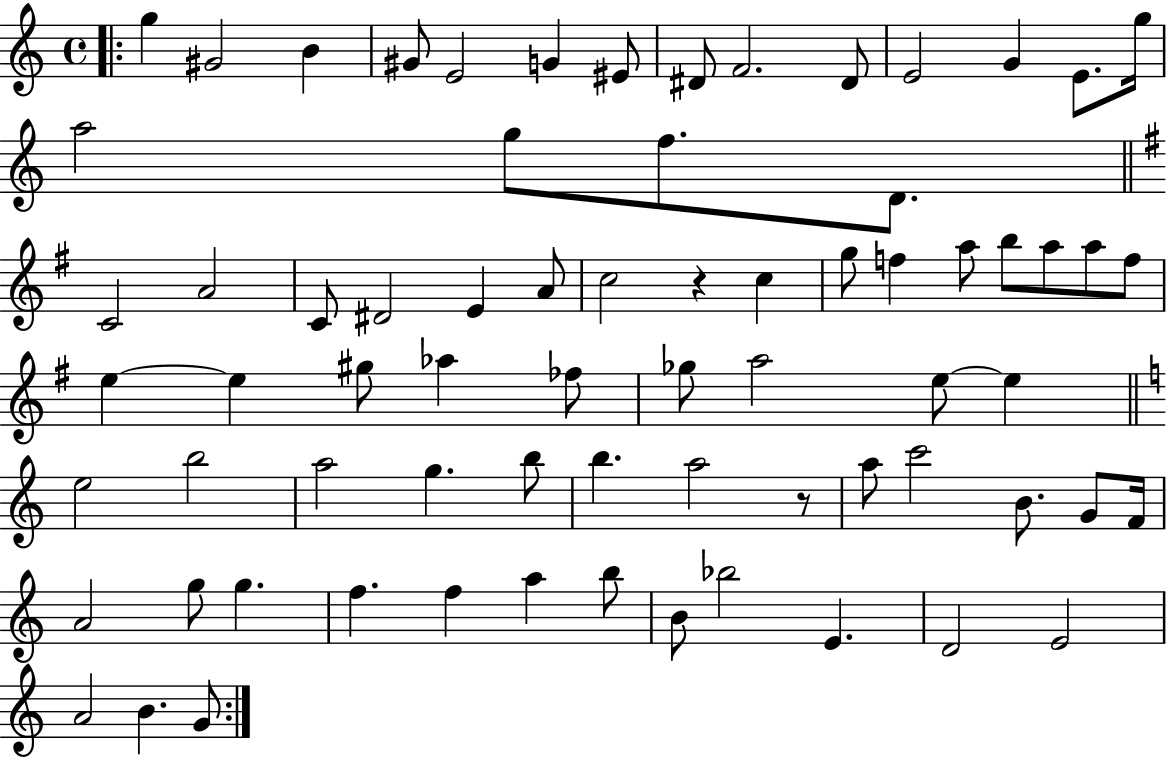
G5/q G#4/h B4/q G#4/e E4/h G4/q E#4/e D#4/e F4/h. D#4/e E4/h G4/q E4/e. G5/s A5/h G5/e F5/e. D4/e. C4/h A4/h C4/e D#4/h E4/q A4/e C5/h R/q C5/q G5/e F5/q A5/e B5/e A5/e A5/e F5/e E5/q E5/q G#5/e Ab5/q Fb5/e Gb5/e A5/h E5/e E5/q E5/h B5/h A5/h G5/q. B5/e B5/q. A5/h R/e A5/e C6/h B4/e. G4/e F4/s A4/h G5/e G5/q. F5/q. F5/q A5/q B5/e B4/e Bb5/h E4/q. D4/h E4/h A4/h B4/q. G4/e